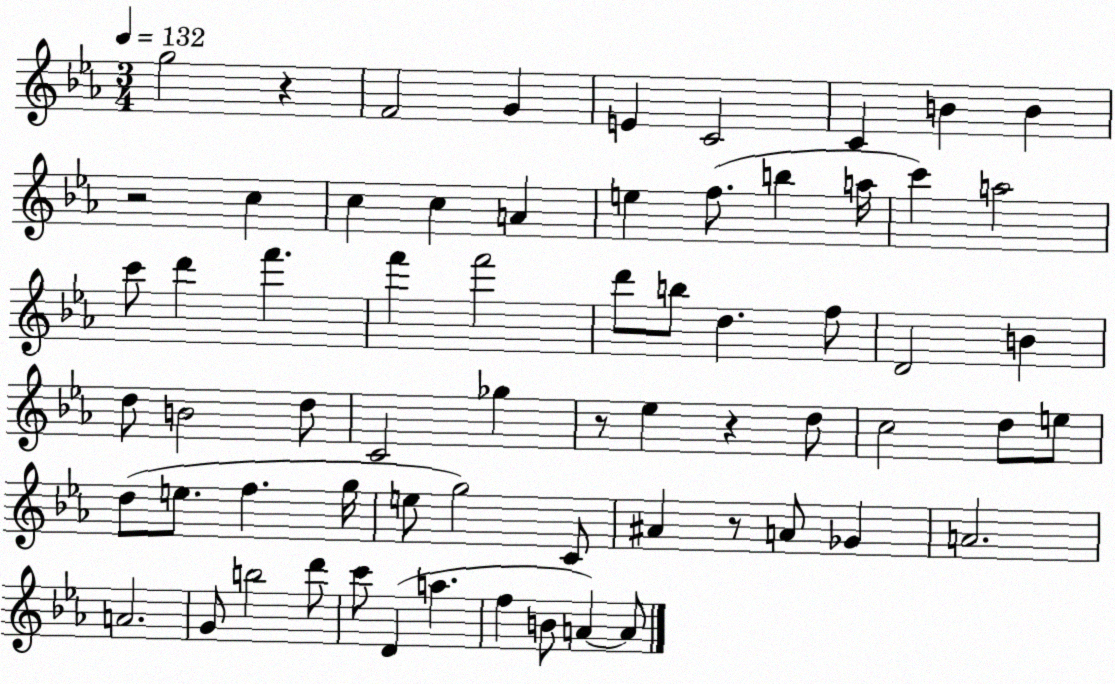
X:1
T:
M:3/4
L:1/8
Q:1/4=132
K:Eb
g4 z2 | F4 G2 | =E2 C4 | C2 =B2 =B2 |
z4 c2 | c2 c2 =A2 | =e2 (f3/2 =b2 =a/2 | c'2) =a4 |
c' d'2 f'3 | f'2 f'4 | d' =b d3 f | D4 =B2 |
d =B4 d | C4 _g2 | z e2 z2 d | c4 d =e |
(d =e3/2 f3 g/2 | =e g4) C | ^A2 z =A _G2 | =A6 |
=A6 | G =b4 d' | c' (D2 =a3 | f2 =B =A2-) =A |]